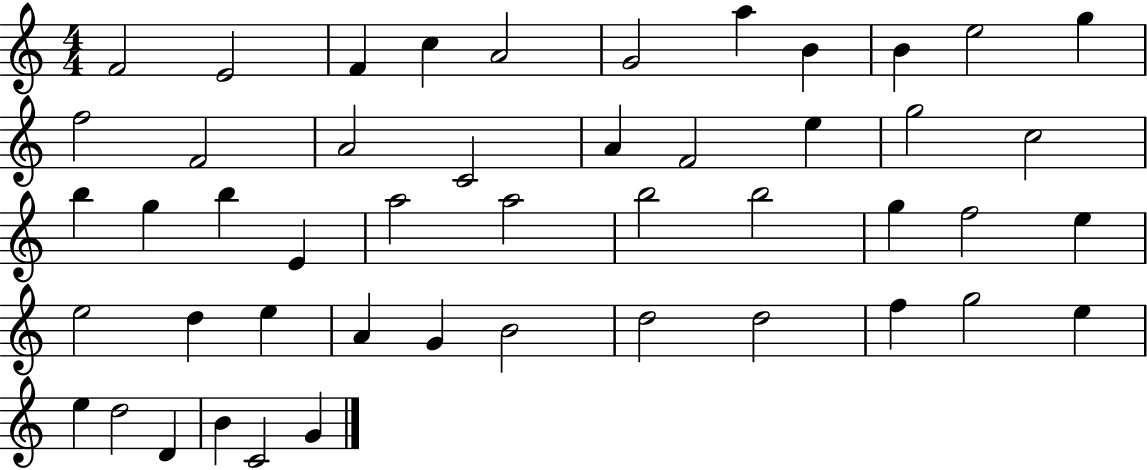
{
  \clef treble
  \numericTimeSignature
  \time 4/4
  \key c \major
  f'2 e'2 | f'4 c''4 a'2 | g'2 a''4 b'4 | b'4 e''2 g''4 | \break f''2 f'2 | a'2 c'2 | a'4 f'2 e''4 | g''2 c''2 | \break b''4 g''4 b''4 e'4 | a''2 a''2 | b''2 b''2 | g''4 f''2 e''4 | \break e''2 d''4 e''4 | a'4 g'4 b'2 | d''2 d''2 | f''4 g''2 e''4 | \break e''4 d''2 d'4 | b'4 c'2 g'4 | \bar "|."
}